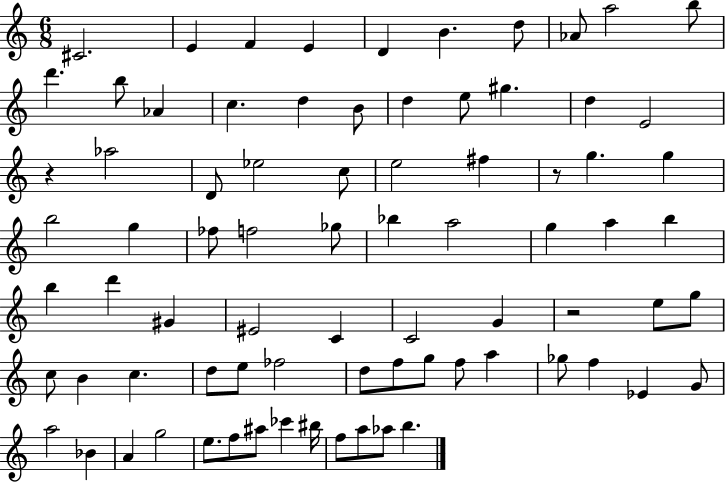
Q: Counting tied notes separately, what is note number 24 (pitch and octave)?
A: Eb5